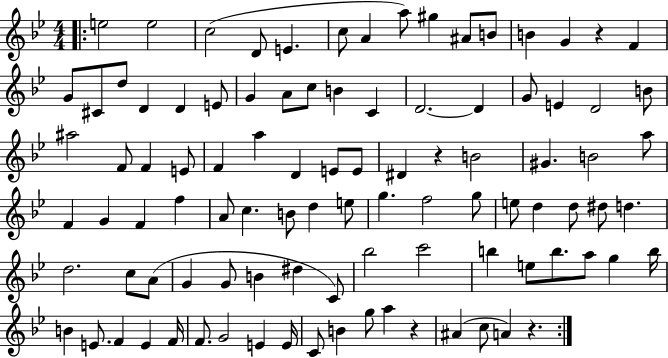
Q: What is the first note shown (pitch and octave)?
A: E5